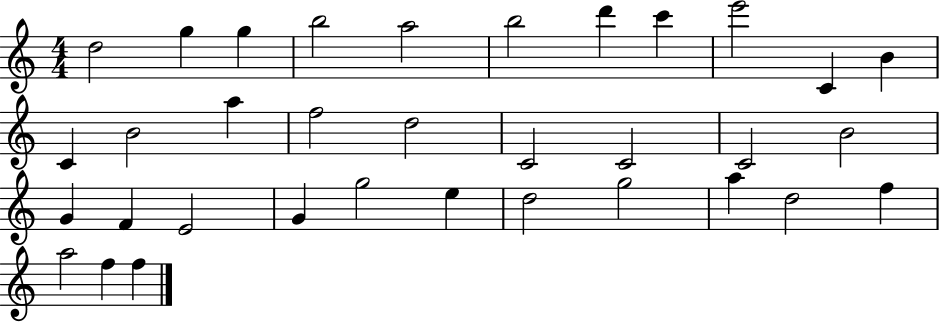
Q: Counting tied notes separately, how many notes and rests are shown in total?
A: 34